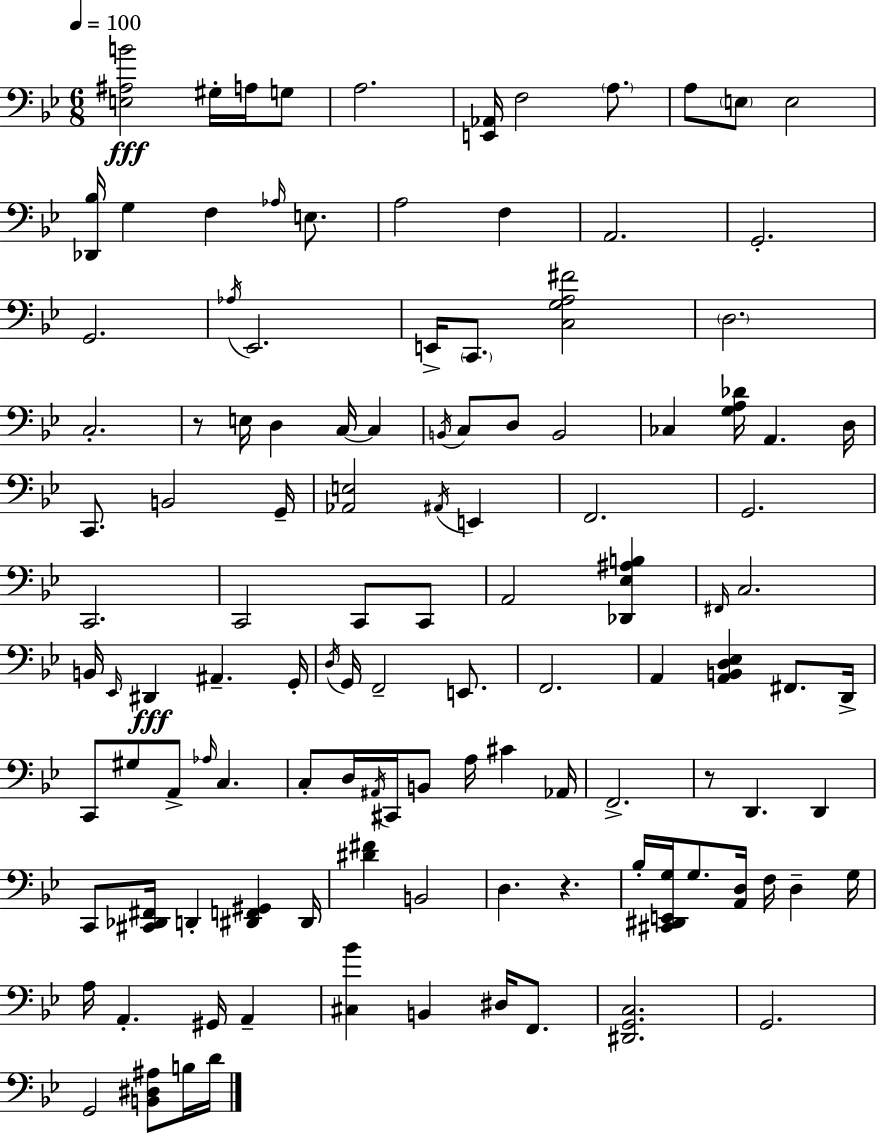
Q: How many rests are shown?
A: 3